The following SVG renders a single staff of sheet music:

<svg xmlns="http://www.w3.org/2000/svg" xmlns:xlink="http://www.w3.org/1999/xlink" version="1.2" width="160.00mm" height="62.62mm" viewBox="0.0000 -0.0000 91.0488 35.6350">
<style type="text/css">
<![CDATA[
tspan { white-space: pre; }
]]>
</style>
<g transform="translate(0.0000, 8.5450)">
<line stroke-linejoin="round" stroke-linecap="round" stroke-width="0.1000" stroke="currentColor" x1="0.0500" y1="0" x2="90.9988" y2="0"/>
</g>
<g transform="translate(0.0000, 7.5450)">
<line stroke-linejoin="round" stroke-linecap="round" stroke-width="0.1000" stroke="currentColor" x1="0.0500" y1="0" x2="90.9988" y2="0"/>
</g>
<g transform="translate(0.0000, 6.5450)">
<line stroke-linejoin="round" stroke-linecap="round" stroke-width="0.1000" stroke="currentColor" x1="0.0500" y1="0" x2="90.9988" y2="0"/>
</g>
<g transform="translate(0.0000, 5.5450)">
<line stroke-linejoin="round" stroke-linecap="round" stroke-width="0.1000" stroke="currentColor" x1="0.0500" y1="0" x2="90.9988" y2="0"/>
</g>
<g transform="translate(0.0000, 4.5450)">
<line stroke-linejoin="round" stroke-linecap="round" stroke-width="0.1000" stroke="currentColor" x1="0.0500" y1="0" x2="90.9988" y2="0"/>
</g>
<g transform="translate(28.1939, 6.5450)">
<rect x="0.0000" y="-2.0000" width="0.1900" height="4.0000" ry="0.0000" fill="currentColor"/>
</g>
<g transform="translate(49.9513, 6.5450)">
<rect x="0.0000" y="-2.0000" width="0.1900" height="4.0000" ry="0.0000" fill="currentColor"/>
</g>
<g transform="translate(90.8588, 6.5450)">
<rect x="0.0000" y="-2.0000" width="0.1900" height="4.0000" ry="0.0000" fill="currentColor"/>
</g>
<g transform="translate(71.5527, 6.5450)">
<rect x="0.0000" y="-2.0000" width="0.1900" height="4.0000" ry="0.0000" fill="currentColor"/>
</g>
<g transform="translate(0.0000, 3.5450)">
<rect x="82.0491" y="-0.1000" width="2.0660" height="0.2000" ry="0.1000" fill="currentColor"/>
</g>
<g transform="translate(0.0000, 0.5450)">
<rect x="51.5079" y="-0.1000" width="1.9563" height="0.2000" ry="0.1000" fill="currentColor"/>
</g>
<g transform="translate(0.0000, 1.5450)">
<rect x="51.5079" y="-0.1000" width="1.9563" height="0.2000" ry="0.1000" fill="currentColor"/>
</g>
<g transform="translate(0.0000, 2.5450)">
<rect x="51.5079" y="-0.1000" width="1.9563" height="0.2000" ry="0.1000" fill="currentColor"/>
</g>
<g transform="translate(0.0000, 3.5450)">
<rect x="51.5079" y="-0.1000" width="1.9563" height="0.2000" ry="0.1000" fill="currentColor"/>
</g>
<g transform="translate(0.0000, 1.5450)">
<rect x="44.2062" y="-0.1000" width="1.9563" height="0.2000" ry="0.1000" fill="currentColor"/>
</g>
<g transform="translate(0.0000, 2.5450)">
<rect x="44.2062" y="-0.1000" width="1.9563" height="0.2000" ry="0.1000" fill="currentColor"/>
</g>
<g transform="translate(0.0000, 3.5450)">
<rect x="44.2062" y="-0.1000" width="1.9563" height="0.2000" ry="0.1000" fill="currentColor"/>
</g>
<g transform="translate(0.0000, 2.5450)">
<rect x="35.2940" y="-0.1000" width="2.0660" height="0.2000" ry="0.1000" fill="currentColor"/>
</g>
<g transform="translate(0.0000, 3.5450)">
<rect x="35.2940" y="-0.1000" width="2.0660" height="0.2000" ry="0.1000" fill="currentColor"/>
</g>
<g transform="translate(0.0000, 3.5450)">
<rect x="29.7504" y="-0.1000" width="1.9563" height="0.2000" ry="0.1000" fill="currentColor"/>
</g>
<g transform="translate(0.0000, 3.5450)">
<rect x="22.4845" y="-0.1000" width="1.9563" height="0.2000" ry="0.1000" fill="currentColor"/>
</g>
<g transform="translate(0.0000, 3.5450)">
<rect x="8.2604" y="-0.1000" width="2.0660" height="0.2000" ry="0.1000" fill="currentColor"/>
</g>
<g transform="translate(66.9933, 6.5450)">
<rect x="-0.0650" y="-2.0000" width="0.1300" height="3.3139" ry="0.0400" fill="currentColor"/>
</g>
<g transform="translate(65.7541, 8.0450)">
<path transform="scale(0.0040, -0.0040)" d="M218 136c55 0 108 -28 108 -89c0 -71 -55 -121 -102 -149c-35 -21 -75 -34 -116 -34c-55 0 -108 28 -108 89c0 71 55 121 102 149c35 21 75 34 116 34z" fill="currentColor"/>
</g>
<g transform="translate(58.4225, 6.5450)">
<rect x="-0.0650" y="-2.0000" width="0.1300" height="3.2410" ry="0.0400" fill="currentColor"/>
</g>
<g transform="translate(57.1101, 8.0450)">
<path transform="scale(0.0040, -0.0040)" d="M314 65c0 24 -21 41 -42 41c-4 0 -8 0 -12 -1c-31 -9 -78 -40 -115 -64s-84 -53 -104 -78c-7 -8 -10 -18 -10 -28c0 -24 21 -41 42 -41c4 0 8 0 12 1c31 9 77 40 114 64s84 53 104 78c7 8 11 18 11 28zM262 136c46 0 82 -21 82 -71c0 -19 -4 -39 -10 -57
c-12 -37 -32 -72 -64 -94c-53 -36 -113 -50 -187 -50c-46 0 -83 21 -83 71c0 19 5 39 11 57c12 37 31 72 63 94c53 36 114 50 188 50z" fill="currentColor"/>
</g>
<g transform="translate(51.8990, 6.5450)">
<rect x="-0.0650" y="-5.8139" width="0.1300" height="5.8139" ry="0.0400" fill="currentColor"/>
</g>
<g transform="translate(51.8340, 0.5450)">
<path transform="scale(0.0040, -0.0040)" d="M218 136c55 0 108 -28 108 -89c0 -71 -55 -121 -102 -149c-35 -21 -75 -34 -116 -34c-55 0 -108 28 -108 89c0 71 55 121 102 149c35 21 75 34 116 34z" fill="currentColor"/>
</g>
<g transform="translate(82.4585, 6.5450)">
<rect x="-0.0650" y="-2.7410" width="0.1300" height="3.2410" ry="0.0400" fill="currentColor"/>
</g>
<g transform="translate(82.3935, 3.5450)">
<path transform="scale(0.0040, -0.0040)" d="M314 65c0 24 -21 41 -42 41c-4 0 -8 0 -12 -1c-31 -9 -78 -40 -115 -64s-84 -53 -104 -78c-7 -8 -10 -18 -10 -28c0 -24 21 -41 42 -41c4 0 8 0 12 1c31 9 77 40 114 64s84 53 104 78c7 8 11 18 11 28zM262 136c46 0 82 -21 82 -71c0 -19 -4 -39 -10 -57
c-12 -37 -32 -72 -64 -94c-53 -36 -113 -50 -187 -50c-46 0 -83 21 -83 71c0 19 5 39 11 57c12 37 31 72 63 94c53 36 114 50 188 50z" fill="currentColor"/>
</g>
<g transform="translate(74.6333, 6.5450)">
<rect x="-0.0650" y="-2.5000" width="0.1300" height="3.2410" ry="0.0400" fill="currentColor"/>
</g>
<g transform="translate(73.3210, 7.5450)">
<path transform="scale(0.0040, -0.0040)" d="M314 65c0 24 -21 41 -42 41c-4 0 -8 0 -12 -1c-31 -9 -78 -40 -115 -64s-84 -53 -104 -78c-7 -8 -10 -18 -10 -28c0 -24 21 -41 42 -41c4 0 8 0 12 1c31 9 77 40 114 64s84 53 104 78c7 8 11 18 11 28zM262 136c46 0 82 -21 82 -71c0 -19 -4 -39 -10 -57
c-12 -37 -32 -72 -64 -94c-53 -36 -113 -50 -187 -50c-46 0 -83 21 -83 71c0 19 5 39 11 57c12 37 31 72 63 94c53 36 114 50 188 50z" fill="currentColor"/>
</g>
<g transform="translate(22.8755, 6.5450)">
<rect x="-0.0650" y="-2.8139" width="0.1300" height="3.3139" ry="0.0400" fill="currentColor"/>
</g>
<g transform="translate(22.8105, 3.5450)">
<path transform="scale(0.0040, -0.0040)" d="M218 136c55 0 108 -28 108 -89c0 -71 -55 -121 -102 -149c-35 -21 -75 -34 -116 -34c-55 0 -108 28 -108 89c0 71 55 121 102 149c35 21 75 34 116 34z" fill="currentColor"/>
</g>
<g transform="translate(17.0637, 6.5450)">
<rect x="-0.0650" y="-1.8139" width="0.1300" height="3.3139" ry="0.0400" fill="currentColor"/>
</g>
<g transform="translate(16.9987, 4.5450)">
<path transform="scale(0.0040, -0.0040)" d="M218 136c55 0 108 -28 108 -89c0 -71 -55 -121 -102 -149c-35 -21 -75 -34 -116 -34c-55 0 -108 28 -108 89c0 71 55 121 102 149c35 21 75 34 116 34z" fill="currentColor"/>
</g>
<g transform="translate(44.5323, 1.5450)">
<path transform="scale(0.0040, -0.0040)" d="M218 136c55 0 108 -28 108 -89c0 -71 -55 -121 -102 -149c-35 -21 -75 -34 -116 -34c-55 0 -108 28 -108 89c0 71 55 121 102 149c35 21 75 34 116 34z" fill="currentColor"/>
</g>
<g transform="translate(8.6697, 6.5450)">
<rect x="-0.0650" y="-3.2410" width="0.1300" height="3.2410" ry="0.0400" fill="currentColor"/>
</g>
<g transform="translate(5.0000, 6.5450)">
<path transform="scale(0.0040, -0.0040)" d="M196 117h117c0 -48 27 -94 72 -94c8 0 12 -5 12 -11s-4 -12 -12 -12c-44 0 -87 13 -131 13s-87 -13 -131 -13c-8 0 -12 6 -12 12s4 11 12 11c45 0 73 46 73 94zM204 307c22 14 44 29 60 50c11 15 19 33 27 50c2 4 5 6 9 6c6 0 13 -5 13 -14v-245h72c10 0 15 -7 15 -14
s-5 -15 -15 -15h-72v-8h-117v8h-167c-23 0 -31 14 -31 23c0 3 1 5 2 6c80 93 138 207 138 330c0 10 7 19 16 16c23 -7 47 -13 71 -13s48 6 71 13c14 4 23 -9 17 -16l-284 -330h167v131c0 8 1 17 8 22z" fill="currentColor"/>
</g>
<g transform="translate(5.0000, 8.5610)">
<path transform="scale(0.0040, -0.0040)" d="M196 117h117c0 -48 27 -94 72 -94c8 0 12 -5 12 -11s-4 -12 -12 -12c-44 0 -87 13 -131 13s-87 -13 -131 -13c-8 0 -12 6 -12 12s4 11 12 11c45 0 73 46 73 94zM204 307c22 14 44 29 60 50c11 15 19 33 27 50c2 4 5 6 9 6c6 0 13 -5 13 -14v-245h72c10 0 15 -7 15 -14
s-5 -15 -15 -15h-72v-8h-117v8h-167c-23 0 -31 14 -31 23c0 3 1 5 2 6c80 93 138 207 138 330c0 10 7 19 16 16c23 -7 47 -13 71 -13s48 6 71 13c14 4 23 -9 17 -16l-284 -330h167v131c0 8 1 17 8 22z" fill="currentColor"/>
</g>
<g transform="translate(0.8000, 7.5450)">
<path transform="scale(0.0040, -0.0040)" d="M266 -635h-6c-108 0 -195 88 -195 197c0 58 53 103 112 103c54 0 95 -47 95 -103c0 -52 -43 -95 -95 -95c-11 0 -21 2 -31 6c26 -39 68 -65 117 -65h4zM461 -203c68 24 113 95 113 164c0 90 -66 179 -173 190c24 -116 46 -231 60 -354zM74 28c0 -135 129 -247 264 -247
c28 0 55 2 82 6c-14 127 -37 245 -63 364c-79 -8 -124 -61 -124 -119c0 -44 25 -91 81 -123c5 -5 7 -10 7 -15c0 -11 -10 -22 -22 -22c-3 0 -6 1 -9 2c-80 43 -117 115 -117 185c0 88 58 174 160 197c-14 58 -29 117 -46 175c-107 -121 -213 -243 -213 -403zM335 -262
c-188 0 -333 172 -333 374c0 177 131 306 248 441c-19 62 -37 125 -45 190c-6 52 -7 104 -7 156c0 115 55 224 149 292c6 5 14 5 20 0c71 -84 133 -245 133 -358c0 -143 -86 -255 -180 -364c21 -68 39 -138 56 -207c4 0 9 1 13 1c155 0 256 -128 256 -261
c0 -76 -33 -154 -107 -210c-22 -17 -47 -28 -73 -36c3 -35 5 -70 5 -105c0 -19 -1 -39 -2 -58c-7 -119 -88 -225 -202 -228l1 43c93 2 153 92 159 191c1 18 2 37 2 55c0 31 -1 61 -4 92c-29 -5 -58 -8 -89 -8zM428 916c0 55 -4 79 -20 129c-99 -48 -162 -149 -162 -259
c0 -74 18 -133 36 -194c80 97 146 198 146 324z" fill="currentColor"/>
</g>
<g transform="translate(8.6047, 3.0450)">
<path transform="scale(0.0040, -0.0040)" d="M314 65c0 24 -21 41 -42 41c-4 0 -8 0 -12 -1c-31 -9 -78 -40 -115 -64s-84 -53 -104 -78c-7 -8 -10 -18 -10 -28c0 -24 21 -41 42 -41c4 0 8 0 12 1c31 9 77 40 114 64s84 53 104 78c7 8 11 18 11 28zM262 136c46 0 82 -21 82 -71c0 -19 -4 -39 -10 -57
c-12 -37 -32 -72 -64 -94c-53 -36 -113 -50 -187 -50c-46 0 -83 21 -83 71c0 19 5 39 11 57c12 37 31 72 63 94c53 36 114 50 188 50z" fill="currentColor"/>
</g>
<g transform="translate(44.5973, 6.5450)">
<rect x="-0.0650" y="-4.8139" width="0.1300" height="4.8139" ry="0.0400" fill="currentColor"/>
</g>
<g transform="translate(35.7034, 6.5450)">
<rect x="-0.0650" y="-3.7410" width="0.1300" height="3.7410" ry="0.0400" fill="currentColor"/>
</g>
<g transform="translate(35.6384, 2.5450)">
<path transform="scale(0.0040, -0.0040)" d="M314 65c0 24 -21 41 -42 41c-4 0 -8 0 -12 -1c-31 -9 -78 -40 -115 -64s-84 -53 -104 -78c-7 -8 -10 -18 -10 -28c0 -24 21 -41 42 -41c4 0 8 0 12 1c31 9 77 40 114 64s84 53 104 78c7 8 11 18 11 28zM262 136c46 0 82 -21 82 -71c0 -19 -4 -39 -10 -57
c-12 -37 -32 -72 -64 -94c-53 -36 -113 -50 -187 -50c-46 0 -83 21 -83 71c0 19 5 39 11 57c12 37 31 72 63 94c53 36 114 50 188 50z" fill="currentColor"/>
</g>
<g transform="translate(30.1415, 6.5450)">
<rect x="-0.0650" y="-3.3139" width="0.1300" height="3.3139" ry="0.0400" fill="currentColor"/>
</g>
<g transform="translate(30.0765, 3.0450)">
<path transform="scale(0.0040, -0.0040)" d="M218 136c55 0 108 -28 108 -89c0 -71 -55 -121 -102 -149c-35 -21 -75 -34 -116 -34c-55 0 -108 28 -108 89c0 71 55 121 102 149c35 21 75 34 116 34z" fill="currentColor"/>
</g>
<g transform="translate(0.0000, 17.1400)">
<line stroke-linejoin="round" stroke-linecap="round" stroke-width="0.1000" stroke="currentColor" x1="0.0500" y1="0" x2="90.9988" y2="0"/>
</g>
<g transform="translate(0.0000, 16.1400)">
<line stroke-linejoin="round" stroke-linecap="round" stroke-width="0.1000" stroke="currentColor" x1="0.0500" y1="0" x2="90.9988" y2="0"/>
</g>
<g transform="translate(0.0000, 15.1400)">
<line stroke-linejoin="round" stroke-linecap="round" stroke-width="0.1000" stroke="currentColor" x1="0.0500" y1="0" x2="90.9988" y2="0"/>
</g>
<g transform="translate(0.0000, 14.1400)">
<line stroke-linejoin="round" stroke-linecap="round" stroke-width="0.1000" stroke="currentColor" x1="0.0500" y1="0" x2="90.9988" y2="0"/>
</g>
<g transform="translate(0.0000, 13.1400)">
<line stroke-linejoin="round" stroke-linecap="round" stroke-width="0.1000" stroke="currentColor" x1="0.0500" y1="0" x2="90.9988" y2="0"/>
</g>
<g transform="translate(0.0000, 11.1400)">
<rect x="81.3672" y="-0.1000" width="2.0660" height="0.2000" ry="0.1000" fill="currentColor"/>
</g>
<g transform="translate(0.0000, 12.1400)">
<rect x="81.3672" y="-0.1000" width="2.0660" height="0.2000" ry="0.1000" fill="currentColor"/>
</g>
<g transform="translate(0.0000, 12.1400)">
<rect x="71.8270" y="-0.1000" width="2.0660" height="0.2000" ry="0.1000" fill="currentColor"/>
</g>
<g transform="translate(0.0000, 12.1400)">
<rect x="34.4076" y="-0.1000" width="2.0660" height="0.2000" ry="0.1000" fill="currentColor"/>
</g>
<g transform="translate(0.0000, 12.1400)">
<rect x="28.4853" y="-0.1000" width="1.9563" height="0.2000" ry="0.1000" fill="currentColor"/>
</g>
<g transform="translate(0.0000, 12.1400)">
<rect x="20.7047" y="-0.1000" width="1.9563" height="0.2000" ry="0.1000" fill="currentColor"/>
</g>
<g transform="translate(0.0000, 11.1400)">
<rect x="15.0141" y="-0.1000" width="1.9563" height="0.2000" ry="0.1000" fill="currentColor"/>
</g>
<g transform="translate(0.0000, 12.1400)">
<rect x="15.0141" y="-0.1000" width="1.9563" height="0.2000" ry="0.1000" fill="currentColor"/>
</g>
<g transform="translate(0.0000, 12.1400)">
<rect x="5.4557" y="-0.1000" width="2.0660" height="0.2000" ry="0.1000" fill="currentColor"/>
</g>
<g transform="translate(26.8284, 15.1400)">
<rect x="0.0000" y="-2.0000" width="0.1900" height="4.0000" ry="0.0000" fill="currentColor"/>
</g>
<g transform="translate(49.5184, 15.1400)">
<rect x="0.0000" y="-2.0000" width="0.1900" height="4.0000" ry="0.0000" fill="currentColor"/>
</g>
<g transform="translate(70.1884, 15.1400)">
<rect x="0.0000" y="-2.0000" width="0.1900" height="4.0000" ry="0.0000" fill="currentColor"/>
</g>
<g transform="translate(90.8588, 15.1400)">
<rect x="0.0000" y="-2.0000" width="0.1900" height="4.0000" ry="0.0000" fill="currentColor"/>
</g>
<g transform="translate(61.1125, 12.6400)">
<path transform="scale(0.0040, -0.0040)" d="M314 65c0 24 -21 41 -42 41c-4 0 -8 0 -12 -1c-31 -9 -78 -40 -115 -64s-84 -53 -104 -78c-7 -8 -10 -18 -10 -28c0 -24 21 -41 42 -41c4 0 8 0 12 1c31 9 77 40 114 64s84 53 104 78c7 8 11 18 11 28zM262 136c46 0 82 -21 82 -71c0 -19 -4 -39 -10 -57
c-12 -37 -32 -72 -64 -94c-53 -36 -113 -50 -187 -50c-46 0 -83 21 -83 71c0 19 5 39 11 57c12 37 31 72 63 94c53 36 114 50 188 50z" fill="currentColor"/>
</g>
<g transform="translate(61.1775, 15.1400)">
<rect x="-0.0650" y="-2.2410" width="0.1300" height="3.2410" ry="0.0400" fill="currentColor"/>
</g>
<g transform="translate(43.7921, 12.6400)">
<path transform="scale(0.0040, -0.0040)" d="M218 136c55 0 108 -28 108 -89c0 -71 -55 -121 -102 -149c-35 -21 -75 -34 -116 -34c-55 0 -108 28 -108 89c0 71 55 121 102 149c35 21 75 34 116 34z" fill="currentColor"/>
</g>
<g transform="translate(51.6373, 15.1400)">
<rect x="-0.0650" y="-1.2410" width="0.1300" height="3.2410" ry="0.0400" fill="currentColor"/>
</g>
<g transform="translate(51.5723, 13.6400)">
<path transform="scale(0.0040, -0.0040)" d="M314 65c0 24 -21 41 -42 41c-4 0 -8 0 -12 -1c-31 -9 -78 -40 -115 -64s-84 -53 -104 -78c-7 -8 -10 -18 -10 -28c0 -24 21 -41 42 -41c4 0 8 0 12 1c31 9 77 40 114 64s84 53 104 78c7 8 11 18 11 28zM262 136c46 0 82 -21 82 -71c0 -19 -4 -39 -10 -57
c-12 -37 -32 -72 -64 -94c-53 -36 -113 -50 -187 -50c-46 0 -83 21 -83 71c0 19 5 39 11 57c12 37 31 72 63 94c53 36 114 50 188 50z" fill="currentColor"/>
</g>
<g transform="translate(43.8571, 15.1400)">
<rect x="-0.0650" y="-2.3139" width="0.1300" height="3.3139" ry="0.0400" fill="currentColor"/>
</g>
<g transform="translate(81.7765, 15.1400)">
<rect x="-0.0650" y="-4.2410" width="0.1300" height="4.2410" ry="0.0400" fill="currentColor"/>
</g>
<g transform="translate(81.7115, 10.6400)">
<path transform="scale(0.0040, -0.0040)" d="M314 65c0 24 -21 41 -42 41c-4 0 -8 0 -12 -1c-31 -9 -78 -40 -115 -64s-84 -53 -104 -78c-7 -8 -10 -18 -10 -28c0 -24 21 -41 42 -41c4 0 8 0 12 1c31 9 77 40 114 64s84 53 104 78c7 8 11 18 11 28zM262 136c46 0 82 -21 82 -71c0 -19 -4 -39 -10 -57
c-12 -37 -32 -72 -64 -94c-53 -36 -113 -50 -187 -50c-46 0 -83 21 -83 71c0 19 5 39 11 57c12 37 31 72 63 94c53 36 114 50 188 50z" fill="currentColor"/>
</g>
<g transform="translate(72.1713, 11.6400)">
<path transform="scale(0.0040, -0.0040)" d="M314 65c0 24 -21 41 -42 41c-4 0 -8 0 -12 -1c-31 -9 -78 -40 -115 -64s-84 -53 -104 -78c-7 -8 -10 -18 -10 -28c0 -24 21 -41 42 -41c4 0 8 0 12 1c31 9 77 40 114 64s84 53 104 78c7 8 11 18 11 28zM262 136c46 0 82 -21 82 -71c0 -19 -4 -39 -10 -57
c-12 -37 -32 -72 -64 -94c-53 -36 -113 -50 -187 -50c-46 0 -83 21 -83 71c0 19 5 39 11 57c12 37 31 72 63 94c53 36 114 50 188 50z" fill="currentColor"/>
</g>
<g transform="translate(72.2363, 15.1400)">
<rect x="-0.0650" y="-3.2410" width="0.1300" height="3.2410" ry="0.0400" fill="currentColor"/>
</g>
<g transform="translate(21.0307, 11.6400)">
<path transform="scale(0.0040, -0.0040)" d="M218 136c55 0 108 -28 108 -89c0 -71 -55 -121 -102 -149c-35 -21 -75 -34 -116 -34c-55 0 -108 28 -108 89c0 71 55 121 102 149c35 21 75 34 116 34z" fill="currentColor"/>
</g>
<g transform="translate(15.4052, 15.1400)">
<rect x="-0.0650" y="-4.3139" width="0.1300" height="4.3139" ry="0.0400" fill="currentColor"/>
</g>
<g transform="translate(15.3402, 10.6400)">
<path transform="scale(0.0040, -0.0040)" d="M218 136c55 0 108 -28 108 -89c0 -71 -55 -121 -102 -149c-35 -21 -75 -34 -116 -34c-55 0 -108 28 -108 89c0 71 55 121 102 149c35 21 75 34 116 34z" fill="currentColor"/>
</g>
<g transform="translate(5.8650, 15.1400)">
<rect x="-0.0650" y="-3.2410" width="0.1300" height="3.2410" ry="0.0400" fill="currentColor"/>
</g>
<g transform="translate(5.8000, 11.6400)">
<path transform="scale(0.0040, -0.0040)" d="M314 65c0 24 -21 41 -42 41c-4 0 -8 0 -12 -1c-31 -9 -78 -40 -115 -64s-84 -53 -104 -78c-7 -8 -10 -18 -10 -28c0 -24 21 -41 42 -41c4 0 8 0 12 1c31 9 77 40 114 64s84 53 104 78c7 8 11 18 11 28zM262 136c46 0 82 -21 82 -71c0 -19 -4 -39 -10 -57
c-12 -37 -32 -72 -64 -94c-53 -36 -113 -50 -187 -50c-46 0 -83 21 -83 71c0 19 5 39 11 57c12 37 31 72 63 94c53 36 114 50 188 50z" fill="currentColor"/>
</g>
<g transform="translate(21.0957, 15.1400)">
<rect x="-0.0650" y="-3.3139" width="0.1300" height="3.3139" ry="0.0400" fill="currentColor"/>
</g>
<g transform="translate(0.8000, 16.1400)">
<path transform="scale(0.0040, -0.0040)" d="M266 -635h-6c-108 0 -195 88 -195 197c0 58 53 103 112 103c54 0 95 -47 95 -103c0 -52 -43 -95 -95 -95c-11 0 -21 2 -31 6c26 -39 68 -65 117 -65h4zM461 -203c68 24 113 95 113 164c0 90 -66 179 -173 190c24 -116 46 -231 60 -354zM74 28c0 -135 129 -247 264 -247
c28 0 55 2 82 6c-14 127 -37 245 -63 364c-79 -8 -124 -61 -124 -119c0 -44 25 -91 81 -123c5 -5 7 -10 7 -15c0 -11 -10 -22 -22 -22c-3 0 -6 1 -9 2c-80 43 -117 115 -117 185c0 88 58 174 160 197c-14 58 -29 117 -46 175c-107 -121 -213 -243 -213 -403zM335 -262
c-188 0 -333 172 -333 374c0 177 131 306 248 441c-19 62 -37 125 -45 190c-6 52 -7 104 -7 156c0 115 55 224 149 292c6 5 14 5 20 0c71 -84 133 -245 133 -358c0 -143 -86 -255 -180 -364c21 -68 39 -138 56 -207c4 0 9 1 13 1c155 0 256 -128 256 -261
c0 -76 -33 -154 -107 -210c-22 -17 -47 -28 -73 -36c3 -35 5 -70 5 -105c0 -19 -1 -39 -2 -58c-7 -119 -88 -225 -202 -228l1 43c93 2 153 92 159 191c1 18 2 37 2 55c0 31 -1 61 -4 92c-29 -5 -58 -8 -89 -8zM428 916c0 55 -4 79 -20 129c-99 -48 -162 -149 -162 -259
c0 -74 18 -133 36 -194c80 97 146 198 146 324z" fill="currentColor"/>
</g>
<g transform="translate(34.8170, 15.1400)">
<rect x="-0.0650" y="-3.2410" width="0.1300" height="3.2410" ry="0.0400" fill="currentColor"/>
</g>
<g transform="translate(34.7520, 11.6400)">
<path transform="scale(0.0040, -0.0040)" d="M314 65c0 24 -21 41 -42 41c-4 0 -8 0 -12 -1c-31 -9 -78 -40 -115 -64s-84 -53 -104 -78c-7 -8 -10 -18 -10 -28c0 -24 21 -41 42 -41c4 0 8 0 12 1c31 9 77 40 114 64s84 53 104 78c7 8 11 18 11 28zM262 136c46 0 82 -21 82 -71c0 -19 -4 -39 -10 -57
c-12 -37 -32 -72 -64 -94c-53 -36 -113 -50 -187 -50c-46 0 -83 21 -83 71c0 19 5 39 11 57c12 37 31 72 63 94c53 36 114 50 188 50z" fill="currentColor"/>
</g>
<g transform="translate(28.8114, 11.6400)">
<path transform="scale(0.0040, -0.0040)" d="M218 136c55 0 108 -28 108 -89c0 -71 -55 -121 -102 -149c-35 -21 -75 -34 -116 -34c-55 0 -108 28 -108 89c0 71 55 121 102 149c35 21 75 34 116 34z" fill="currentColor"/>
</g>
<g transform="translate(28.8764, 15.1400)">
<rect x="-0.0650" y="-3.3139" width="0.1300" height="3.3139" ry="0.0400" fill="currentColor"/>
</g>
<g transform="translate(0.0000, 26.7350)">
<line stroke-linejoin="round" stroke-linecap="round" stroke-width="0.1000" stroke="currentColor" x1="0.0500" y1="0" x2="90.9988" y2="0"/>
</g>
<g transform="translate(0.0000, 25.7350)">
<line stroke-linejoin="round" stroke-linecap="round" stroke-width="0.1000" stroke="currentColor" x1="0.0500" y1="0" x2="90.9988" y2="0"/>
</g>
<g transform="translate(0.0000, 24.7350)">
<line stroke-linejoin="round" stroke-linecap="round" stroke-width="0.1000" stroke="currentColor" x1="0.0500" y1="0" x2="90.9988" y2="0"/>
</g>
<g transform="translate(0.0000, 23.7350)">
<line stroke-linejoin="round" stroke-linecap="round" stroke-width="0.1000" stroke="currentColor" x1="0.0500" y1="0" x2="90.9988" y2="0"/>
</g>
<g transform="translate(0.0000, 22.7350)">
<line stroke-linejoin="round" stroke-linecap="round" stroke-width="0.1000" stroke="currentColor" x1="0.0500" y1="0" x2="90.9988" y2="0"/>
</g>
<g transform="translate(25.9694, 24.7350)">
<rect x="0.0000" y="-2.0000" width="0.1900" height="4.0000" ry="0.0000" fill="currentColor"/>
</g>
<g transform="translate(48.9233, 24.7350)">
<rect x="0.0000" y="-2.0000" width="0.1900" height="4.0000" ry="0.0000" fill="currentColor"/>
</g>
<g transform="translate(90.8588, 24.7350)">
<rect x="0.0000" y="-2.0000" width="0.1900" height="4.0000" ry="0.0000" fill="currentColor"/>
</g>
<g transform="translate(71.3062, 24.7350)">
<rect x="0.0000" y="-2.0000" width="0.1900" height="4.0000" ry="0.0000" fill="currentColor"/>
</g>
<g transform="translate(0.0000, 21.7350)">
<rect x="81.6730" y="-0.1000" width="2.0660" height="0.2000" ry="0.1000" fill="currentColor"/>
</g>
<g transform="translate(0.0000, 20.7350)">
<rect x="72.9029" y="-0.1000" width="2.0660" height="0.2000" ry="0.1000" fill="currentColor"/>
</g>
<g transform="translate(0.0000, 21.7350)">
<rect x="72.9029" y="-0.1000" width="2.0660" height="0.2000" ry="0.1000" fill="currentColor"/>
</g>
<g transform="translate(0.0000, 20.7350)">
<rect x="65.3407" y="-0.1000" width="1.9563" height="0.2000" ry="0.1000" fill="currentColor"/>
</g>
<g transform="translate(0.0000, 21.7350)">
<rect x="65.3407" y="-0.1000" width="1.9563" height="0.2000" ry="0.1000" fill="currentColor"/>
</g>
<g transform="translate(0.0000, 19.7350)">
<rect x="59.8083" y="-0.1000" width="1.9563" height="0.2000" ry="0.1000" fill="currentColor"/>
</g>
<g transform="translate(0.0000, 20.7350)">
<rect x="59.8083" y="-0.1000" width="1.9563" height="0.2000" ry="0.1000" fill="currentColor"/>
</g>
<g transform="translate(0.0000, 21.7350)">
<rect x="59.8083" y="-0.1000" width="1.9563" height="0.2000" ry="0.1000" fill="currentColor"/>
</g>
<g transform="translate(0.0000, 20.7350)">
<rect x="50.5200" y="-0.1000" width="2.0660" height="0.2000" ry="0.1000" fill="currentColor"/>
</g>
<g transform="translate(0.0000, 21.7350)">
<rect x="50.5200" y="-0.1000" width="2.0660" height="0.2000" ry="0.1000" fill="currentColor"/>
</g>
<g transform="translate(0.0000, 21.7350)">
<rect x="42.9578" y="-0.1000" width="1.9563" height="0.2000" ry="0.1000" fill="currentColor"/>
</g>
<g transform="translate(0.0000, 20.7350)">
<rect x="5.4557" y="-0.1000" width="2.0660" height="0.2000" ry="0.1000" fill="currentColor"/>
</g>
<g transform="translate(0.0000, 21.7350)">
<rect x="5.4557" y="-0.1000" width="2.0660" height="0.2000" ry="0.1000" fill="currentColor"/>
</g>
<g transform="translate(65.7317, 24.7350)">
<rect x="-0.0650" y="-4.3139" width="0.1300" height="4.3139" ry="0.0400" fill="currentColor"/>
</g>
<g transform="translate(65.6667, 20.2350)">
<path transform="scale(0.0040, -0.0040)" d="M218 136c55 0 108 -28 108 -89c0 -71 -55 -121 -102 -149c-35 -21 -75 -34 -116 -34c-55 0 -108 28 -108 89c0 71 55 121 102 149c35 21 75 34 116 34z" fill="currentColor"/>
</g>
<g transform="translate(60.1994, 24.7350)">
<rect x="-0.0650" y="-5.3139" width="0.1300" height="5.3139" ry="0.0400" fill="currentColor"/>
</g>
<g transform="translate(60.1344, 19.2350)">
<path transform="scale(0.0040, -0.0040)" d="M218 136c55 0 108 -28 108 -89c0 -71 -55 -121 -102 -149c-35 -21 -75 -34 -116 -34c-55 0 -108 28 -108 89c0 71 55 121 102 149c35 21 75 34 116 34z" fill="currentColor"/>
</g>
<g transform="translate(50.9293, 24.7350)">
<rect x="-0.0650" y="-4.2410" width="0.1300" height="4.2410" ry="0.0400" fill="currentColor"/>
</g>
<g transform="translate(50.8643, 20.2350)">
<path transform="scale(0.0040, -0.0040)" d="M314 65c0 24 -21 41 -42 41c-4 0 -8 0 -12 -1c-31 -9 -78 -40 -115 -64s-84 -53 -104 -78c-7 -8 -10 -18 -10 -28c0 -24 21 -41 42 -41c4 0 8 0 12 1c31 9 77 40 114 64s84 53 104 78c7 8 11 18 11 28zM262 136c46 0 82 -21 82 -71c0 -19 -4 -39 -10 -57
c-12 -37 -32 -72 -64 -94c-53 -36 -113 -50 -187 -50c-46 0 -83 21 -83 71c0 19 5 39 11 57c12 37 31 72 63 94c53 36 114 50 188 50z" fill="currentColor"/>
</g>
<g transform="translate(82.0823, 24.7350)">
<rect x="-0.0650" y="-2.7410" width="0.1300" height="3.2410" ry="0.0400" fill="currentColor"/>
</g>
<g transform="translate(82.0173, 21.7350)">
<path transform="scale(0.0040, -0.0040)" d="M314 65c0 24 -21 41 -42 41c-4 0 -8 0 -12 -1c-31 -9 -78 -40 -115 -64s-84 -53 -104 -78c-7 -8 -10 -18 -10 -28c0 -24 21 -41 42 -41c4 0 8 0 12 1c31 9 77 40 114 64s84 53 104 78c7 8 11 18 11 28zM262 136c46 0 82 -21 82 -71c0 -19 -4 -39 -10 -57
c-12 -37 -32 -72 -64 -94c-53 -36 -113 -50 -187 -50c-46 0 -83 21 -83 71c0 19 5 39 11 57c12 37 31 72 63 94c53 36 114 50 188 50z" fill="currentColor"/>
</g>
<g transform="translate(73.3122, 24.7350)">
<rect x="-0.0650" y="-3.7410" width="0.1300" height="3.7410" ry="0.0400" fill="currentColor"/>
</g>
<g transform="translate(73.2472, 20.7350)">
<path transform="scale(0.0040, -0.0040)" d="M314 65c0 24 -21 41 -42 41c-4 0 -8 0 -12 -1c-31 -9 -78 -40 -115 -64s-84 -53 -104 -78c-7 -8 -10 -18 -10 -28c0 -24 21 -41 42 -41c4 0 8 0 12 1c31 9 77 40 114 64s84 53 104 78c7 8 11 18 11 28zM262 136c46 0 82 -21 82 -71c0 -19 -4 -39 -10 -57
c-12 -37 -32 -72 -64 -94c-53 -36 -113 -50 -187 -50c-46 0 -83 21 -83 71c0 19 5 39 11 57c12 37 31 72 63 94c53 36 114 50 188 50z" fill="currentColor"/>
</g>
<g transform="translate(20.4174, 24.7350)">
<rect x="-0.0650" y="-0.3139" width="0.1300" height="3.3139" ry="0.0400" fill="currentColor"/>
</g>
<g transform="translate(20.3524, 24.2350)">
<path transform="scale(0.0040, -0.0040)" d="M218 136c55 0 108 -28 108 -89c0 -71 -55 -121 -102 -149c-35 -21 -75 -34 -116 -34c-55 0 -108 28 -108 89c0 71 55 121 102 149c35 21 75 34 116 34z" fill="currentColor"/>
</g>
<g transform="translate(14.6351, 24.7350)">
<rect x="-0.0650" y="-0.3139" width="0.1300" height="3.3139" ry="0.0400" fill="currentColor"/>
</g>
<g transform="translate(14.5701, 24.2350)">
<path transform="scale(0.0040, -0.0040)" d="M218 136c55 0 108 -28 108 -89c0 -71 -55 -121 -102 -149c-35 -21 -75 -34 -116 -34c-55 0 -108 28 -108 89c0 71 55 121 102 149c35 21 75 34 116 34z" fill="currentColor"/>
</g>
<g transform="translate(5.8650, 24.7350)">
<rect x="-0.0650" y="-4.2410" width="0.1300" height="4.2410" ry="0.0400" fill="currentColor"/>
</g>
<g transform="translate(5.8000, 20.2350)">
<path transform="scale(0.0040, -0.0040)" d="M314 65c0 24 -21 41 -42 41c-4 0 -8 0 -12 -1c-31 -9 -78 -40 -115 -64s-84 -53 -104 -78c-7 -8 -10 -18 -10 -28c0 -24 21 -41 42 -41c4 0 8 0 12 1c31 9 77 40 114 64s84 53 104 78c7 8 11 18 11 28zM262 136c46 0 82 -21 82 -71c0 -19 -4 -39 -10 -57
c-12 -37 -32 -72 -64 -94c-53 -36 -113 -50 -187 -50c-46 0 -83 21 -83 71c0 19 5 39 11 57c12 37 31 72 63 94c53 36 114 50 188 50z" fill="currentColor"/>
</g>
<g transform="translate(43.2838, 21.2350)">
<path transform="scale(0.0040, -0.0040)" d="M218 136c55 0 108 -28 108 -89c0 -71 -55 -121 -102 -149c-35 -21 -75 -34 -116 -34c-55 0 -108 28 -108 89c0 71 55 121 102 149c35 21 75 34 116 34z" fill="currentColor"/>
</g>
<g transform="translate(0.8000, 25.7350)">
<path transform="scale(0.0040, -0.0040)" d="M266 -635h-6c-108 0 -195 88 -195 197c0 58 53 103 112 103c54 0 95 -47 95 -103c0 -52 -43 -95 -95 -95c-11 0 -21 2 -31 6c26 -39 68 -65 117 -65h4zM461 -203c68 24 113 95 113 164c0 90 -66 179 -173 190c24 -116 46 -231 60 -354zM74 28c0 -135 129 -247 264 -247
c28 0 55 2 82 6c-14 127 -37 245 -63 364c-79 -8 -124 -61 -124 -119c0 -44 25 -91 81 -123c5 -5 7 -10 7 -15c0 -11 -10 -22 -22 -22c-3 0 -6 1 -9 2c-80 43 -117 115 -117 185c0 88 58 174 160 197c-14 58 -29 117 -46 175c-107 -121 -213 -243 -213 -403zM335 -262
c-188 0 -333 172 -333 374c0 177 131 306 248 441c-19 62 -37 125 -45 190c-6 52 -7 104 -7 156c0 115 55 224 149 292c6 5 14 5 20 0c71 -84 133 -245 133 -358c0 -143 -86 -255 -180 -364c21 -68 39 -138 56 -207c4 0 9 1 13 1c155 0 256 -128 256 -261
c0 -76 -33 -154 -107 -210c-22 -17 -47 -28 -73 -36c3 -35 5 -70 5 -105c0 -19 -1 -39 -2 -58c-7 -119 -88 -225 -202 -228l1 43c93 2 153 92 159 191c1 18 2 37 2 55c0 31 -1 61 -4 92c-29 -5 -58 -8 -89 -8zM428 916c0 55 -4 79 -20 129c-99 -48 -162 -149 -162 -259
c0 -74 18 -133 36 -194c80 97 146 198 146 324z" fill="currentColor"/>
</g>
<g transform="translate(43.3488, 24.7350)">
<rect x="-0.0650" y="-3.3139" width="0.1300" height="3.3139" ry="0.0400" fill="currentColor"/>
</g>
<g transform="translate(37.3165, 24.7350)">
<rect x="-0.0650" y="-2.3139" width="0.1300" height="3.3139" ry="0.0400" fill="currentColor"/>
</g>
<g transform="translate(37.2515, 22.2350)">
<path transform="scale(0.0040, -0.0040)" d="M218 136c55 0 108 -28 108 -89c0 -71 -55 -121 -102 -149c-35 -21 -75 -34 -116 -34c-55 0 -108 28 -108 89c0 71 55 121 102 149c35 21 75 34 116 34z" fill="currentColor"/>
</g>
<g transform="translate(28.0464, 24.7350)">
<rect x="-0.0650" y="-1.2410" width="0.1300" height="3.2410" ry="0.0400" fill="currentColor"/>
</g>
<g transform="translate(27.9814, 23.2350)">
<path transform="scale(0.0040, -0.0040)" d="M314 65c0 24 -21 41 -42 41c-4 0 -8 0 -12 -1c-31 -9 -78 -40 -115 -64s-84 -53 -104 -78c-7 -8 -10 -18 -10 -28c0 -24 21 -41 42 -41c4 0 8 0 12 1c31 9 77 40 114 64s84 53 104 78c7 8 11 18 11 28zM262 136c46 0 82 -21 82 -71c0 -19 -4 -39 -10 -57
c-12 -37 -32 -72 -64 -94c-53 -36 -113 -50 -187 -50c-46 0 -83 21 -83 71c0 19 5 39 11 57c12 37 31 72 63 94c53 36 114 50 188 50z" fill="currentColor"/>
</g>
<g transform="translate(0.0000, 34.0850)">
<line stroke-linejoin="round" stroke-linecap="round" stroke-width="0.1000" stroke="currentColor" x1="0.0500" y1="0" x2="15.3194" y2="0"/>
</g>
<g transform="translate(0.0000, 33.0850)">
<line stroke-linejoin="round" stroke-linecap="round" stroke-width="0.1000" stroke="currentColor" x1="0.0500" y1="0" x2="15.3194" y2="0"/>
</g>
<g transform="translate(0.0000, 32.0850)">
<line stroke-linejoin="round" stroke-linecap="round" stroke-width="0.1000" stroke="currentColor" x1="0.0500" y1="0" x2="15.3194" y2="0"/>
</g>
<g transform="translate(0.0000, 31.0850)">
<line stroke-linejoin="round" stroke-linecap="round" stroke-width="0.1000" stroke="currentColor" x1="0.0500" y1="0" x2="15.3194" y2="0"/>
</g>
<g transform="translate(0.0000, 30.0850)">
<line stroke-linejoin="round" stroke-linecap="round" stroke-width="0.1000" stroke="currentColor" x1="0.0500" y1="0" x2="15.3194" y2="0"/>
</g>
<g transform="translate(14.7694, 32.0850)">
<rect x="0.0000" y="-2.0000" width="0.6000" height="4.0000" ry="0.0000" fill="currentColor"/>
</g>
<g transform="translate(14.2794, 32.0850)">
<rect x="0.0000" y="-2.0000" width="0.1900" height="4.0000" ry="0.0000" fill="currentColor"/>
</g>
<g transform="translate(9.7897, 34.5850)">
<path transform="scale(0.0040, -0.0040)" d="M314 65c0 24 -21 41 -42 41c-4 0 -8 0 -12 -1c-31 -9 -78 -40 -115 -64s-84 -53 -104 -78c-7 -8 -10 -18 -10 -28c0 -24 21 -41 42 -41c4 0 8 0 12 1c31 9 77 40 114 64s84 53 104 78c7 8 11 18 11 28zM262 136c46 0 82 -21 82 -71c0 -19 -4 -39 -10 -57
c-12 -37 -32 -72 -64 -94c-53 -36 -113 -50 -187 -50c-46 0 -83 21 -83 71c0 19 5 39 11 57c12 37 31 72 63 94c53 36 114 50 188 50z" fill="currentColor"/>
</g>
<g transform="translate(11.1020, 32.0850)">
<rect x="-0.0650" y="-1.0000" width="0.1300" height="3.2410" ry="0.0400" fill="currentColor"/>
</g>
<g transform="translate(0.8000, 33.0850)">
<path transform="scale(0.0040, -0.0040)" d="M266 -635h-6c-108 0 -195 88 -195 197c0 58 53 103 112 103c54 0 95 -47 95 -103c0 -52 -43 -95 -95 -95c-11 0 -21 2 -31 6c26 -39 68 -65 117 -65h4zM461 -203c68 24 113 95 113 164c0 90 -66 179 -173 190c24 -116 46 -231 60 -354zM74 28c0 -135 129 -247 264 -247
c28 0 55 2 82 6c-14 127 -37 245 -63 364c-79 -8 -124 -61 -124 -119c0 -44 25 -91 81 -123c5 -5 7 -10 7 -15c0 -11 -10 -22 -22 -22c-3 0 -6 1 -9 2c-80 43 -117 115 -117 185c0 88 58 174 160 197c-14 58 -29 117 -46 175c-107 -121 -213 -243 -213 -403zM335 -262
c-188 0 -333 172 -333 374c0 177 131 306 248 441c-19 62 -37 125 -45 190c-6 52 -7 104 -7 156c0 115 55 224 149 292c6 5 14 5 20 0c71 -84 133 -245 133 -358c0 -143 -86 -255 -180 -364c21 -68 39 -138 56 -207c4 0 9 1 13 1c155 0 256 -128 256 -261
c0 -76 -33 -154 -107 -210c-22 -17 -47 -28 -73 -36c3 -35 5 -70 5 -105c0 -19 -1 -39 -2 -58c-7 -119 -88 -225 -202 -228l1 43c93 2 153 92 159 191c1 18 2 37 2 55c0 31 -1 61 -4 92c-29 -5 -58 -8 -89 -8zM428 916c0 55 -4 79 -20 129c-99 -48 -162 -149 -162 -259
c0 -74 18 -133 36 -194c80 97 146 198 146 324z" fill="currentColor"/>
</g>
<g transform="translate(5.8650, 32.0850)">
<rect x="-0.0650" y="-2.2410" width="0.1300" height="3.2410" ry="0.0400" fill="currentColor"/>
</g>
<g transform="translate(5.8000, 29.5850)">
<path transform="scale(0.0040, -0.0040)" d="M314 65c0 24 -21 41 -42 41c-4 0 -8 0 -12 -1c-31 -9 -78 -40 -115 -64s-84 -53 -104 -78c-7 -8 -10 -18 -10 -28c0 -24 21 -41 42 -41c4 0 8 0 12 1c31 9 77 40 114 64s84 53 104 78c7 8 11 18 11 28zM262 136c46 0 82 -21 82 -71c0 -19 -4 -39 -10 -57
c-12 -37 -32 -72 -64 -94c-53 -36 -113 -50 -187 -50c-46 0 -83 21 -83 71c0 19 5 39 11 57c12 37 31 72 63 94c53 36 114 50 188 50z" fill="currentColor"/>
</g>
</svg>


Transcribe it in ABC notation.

X:1
T:
M:4/4
L:1/8
K:C
b4 f2 a2 | b2 c'4 e'2 | g'2 F4 F2 | G4 a4 |
b4 d'2 b2 | b2 b4 g2 | e4 g4 | b4 d'4 |
d'4 c2 c2 | e4 g2 b2 | d'4 f'2 d'2 | c'4 a4 |
g4 D4 |]